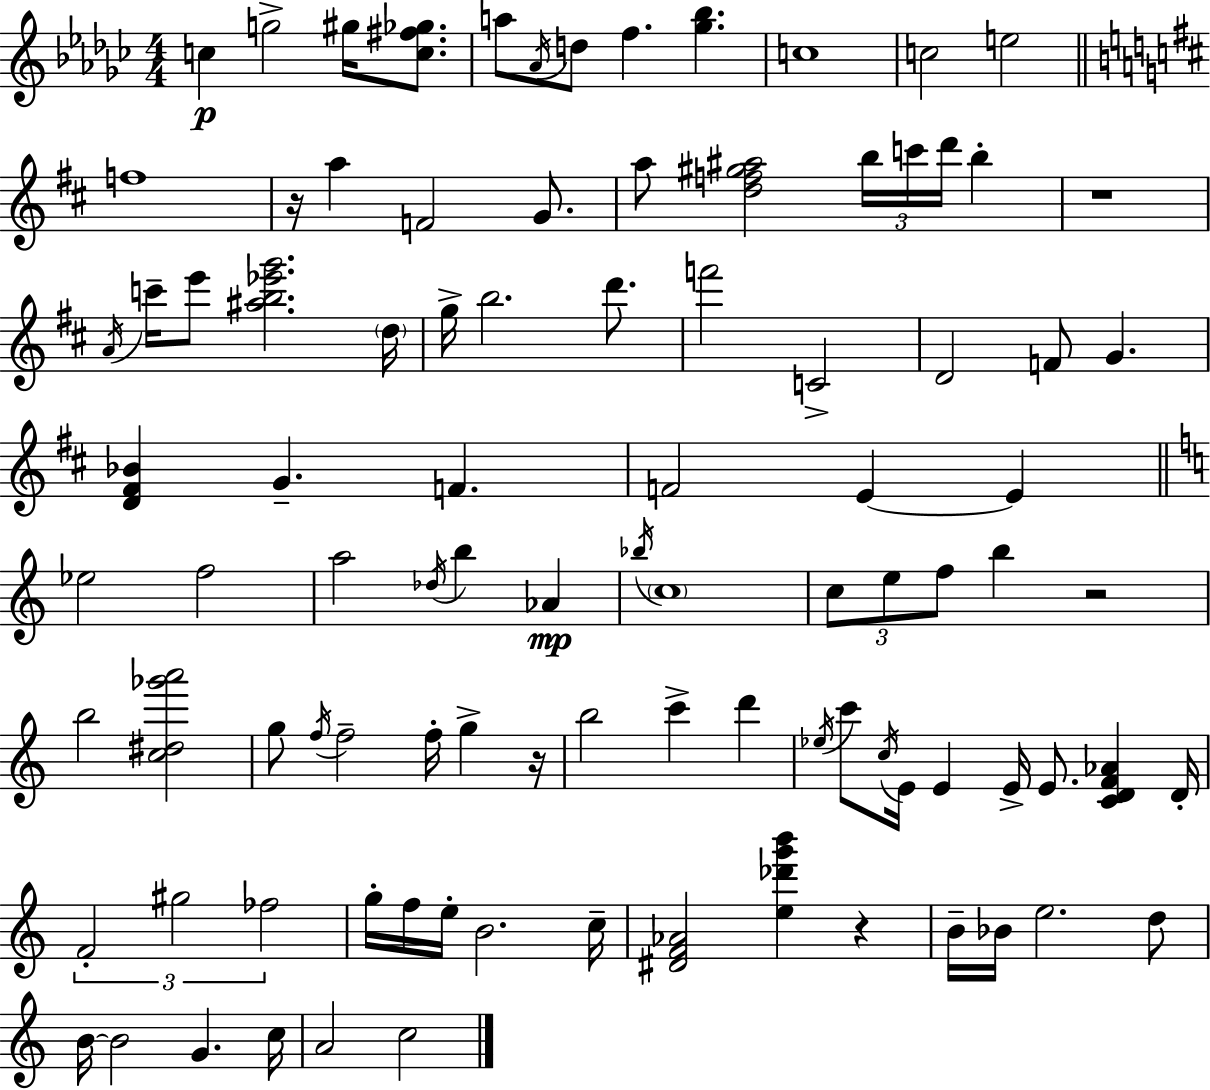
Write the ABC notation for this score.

X:1
T:
M:4/4
L:1/8
K:Ebm
!p!=c2 !accent!=g4 ^g/2 [=c^f_g]3/2 | =a {/_A/2} =d f3 [gb]3 | =c8 | =c4 =e4 ||
K:Bm
=f8 | z/2 a2 =F4 G3/2 | a [d=f^g^a]4 (3b/2 =c'/2 d'/2 .b2 | z8 |
{/A/2} !tenuto!=c'/2 e' [^ab_e'g']6 d/2 | !accent!g/2 b6 d'3/2 | =f'4 !accent!=C4 | D4 =F G3 |
[DF_B]2 !tenuto!G3 =F3 | =F4 E2- E2 ||
K:Am
_e4 f4 | a4 {/_d/2} b2 !mp!_A2 | {/_b/2} c8 | (3c e f b2 z4 |
b4 [c^d_g'a']4 | g {/f/2} !tenuto!f4 .f/2 !accent!g2 z/2 | b4 !accent!c'2 d'2 | {/_e/2} c' {/c/2} =E/2 =E2 !accent!=E/2 =E3/2 [CDF_A]2 .D/2 |
(3.F4 ^g4 _f4 | .g/2 f/2 .e/2 B6 !tenuto!c/2 | [^DF_A]4 [e_d'g'b']2 z2 | !tenuto!B/2 _B/2 e6 d |
B/2- B4 G3 c/2 | A4 c4 |]